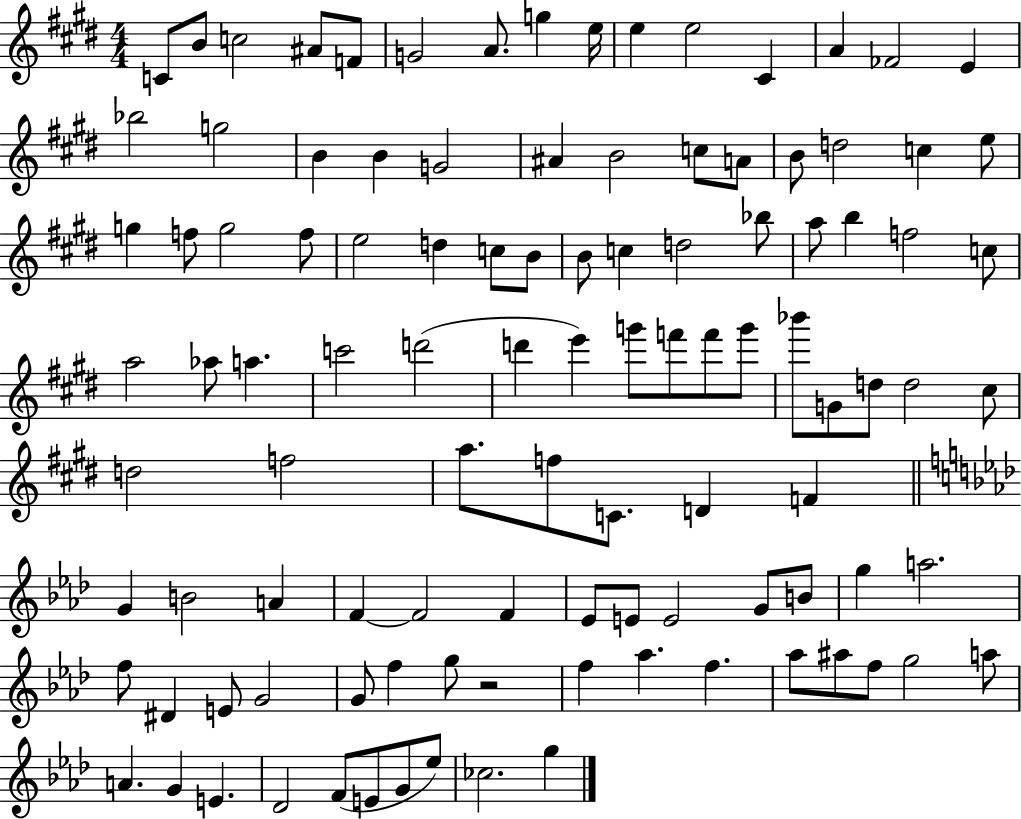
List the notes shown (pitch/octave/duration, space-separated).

C4/e B4/e C5/h A#4/e F4/e G4/h A4/e. G5/q E5/s E5/q E5/h C#4/q A4/q Fb4/h E4/q Bb5/h G5/h B4/q B4/q G4/h A#4/q B4/h C5/e A4/e B4/e D5/h C5/q E5/e G5/q F5/e G5/h F5/e E5/h D5/q C5/e B4/e B4/e C5/q D5/h Bb5/e A5/e B5/q F5/h C5/e A5/h Ab5/e A5/q. C6/h D6/h D6/q E6/q G6/e F6/e F6/e G6/e Bb6/e G4/e D5/e D5/h C#5/e D5/h F5/h A5/e. F5/e C4/e. D4/q F4/q G4/q B4/h A4/q F4/q F4/h F4/q Eb4/e E4/e E4/h G4/e B4/e G5/q A5/h. F5/e D#4/q E4/e G4/h G4/e F5/q G5/e R/h F5/q Ab5/q. F5/q. Ab5/e A#5/e F5/e G5/h A5/e A4/q. G4/q E4/q. Db4/h F4/e E4/e G4/e Eb5/e Cb5/h. G5/q